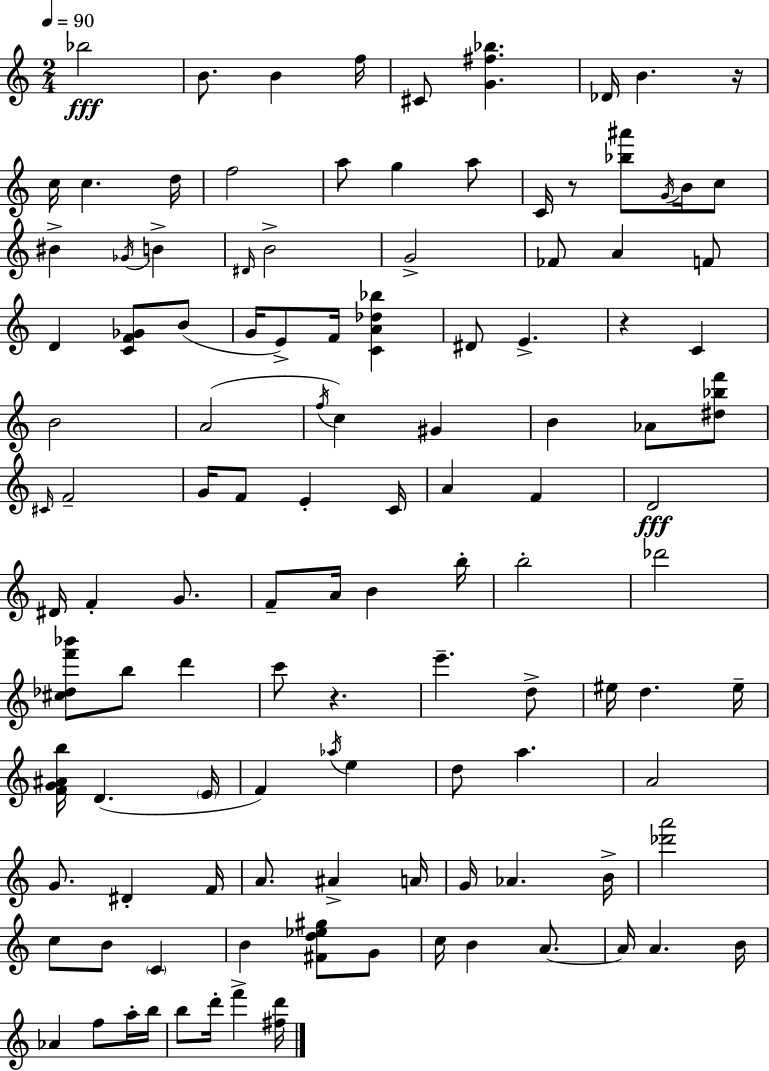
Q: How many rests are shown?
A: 4